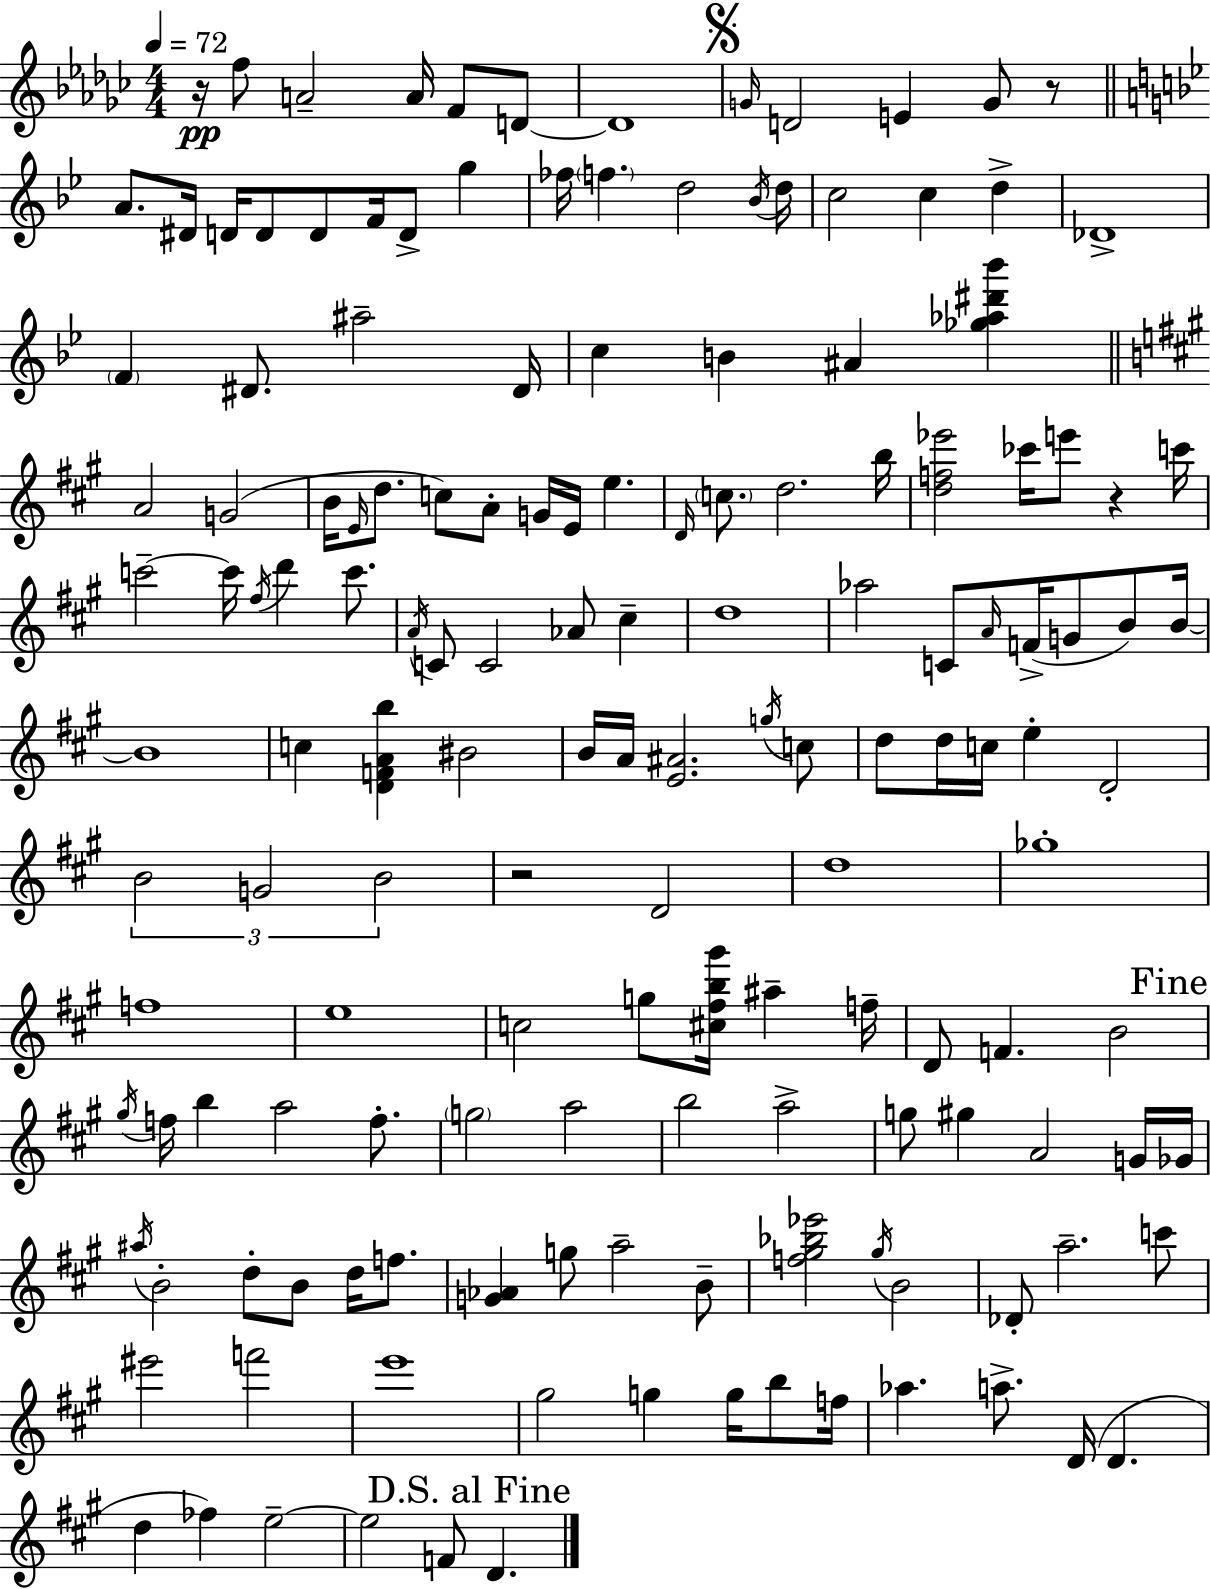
{
  \clef treble
  \numericTimeSignature
  \time 4/4
  \key ees \minor
  \tempo 4 = 72
  r16\pp f''8 a'2-- a'16 f'8 d'8~ | d'1 | \mark \markup { \musicglyph "scripts.segno" } \grace { g'16 } d'2 e'4 g'8 r8 | \bar "||" \break \key bes \major a'8. dis'16 d'16 d'8 d'8 f'16 d'8-> g''4 | fes''16 \parenthesize f''4. d''2 \acciaccatura { bes'16 } d''16 | c''2 c''4 d''4-> | des'1-> | \break \parenthesize f'4 dis'8. ais''2-- dis'16 | c''4 b'4 ais'4 <ges'' aes'' dis''' bes'''>4 | \bar "||" \break \key a \major a'2 g'2( | b'16 \grace { e'16 } d''8. c''8) a'8-. g'16 e'16 e''4. | \grace { d'16 } \parenthesize c''8. d''2. b''16 | <d'' f'' ees'''>2 ces'''16 e'''8 r4 c'''16 | \break c'''2--~ c'''16 \acciaccatura { fis''16 } d'''4 c'''8. | \acciaccatura { a'16 } c'8 c'2 aes'8 cis''4-- | d''1 | aes''2 c'8 \grace { a'16 } f'16->( g'8 b'8) b'16~ | \break b'1 | c''4 <d' f' a' b''>4 bis'2 | b'16 a'16 <e' ais'>2. \acciaccatura { g''16 } c''8 | d''8 d''16 c''16 e''4-. d'2-. | \break \tuplet 3/2 { b'2 g'2 b'2 } | r2 d'2 | d''1 | ges''1-. | \break f''1 | e''1 | c''2 g''8 <cis'' fis'' b'' gis'''>16 ais''4-- f''16-- | d'8 f'4. b'2 | \break \once \override Score.RehearsalMark.break-visibility = #begin-of-line-invisible \once \override Score.RehearsalMark.self-alignment-X = #RIGHT \mark "Fine" \acciaccatura { gis''16 } f''16 b''4 a''2 f''8.-. | \parenthesize g''2 a''2 | b''2 a''2-> | g''8 gis''4 a'2 g'16 ges'16 | \break \acciaccatura { ais''16 } b'2-. d''8-. b'8 d''16 f''8. | <g' aes'>4 g''8 a''2-- b'8-- | <f'' gis'' bes'' ees'''>2 \acciaccatura { gis''16 } b'2 | des'8-. a''2.-- c'''8 | \break eis'''2 f'''2 | e'''1 | gis''2 g''4 g''16 b''8 f''16 | aes''4. a''8.-> d'16( d'4. | \break d''4 fes''4) e''2--~ | e''2 f'8 d'4. | \once \override Score.RehearsalMark.break-visibility = #begin-of-line-invisible \once \override Score.RehearsalMark.self-alignment-X = #RIGHT \mark "D.S. al Fine" \bar "|."
}